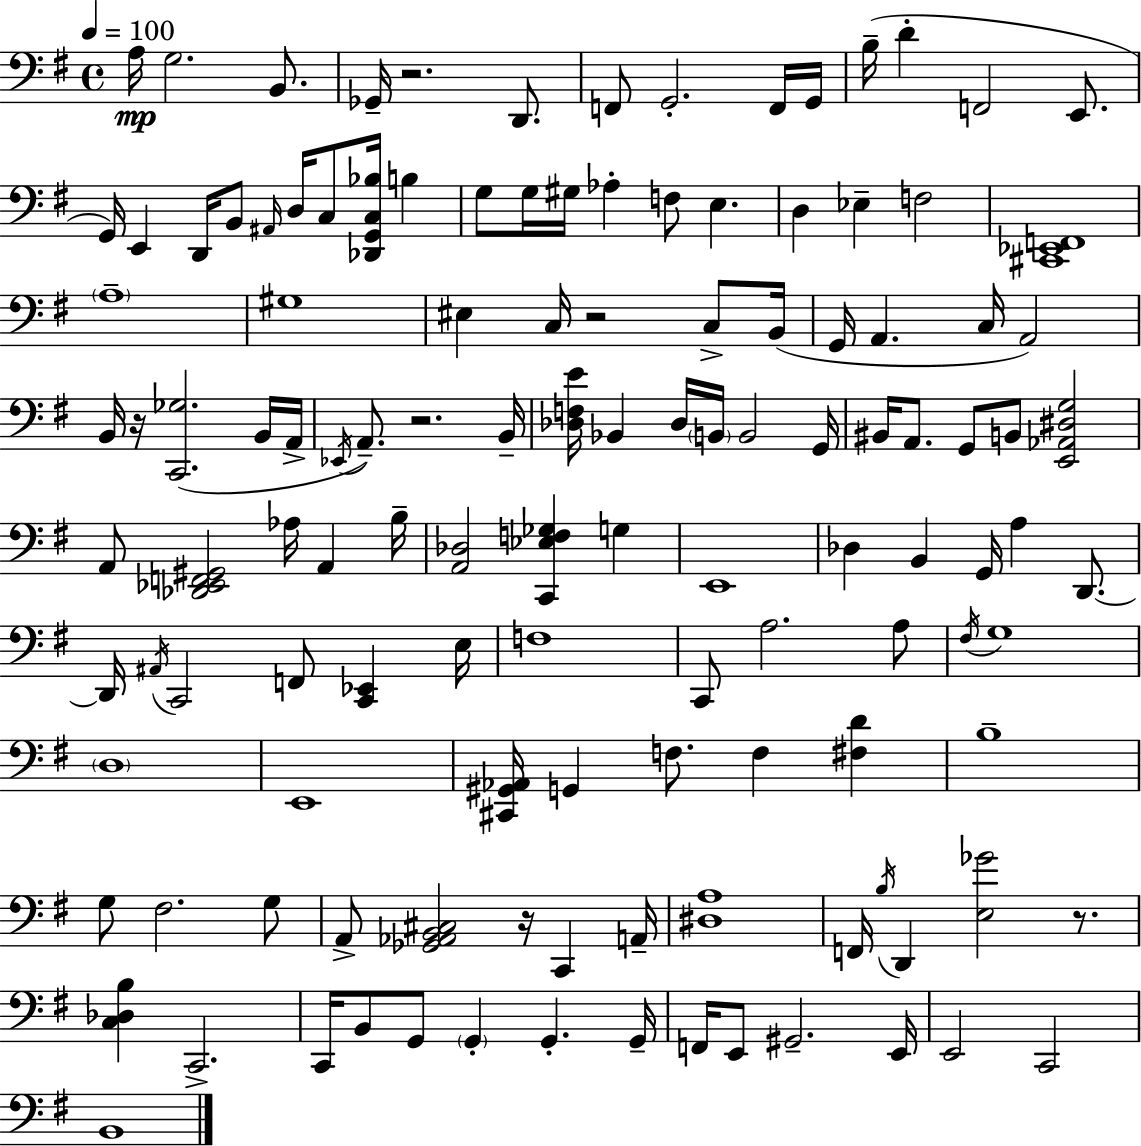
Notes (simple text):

A3/s G3/h. B2/e. Gb2/s R/h. D2/e. F2/e G2/h. F2/s G2/s B3/s D4/q F2/h E2/e. G2/s E2/q D2/s B2/e {A#2/s} D3/s C3/e [Db2,G2,C3,Bb3]/s B3/q G3/e G3/s G#3/s Ab3/q F3/e E3/q. D3/q Eb3/q F3/h [C#2,Eb2,F2]/w A3/w G#3/w E#3/q C3/s R/h C3/e B2/s G2/s A2/q. C3/s A2/h B2/s R/s [C2,Gb3]/h. B2/s A2/s {Eb2/s} A2/e. R/h. B2/s [Db3,F3,E4]/s Bb2/q Db3/s B2/s B2/h G2/s B#2/s A2/e. G2/e B2/e [E2,Ab2,D#3,G3]/h A2/e [Db2,Eb2,F2,G#2]/h Ab3/s A2/q B3/s [A2,Db3]/h [C2,Eb3,F3,Gb3]/q G3/q E2/w Db3/q B2/q G2/s A3/q D2/e. D2/s {A#2/s} C2/h F2/e [C2,Eb2]/q E3/s F3/w C2/e A3/h. A3/e {F#3/s} G3/w D3/w E2/w [C#2,G#2,Ab2]/s G2/q F3/e. F3/q [F#3,D4]/q B3/w G3/e F#3/h. G3/e A2/e [Gb2,Ab2,B2,C#3]/h R/s C2/q A2/s [D#3,A3]/w F2/s {B3/s} D2/q [E3,Gb4]/h R/e. [C3,Db3,B3]/q C2/h. C2/s B2/e G2/e G2/q G2/q. G2/s F2/s E2/e G#2/h. E2/s E2/h C2/h B2/w